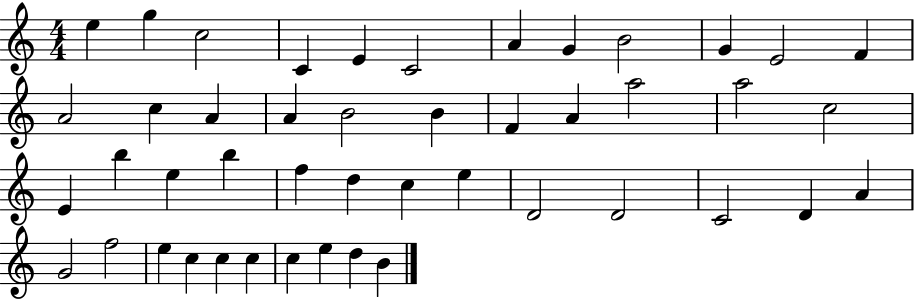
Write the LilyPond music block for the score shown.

{
  \clef treble
  \numericTimeSignature
  \time 4/4
  \key c \major
  e''4 g''4 c''2 | c'4 e'4 c'2 | a'4 g'4 b'2 | g'4 e'2 f'4 | \break a'2 c''4 a'4 | a'4 b'2 b'4 | f'4 a'4 a''2 | a''2 c''2 | \break e'4 b''4 e''4 b''4 | f''4 d''4 c''4 e''4 | d'2 d'2 | c'2 d'4 a'4 | \break g'2 f''2 | e''4 c''4 c''4 c''4 | c''4 e''4 d''4 b'4 | \bar "|."
}